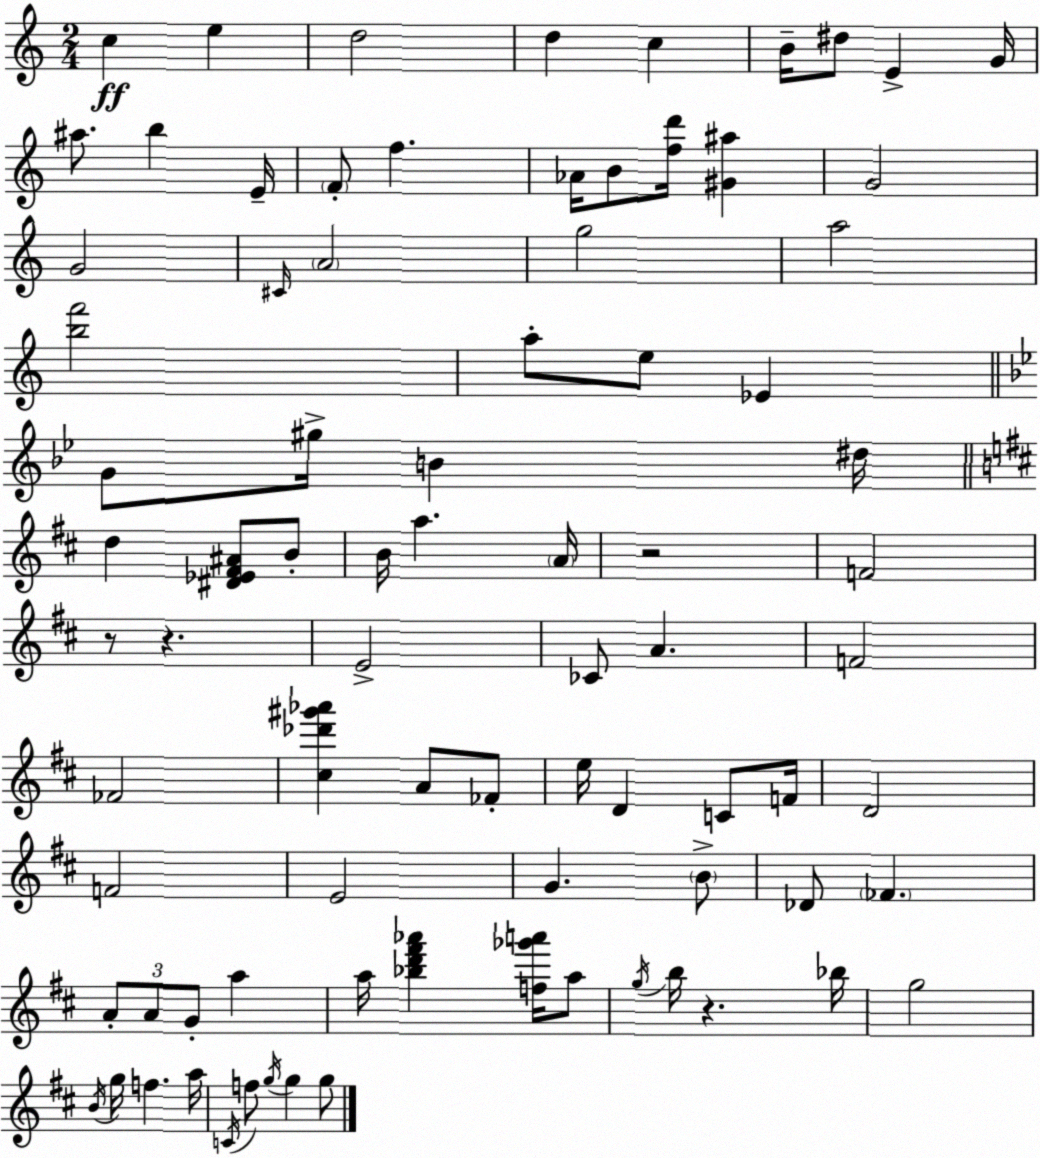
X:1
T:
M:2/4
L:1/8
K:Am
!ff!c2 e2 | d4 | d2 c2 | !tenuto!B/2 ^d !accent!E2 G/2 |
^a3/2 b2 !tenuto!E/2 | .F f3 | _A/2 B [fd']/2 [^G^a]2 | G4 |
G4 | {^C/2} A4 | g4 | a4 |
[bf']4 | .a e _E2 ||
K:Bb
G !accent!^g/2 =B2 ^d/2 ||
K:D
d2 [^D_EF^A] .B | B/2 a3 A/2 | z4 | =F4 |
z z3 | !accent!E4 | _C A3 | =F4 |
_F4 | [c_d'^g'_a']2 =A ._F | e/2 D2 =C =F/2 | D4 |
=F4 | E4 | G3 !accent!B | _D _F3 |
(3.A A .G a2 | a/2 [_bd'f'_a']2 [=f_g'=a']/2 =a | {/g/2} b/2 z3 _b/2 | g4 |
{/B/2} g/2 =f3 a/2 | {/=C/2} =f {/g/2} g2 g |]